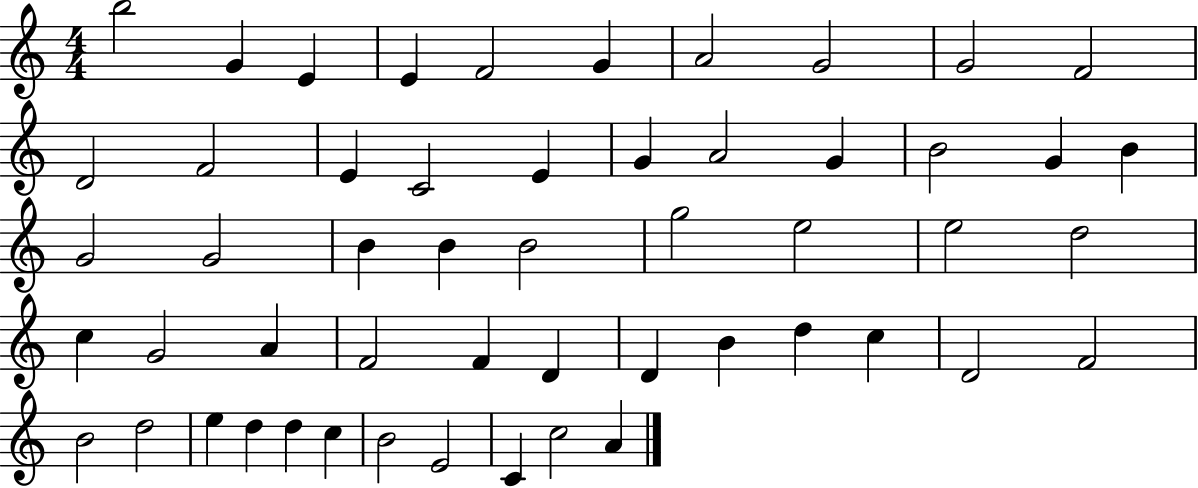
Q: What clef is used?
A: treble